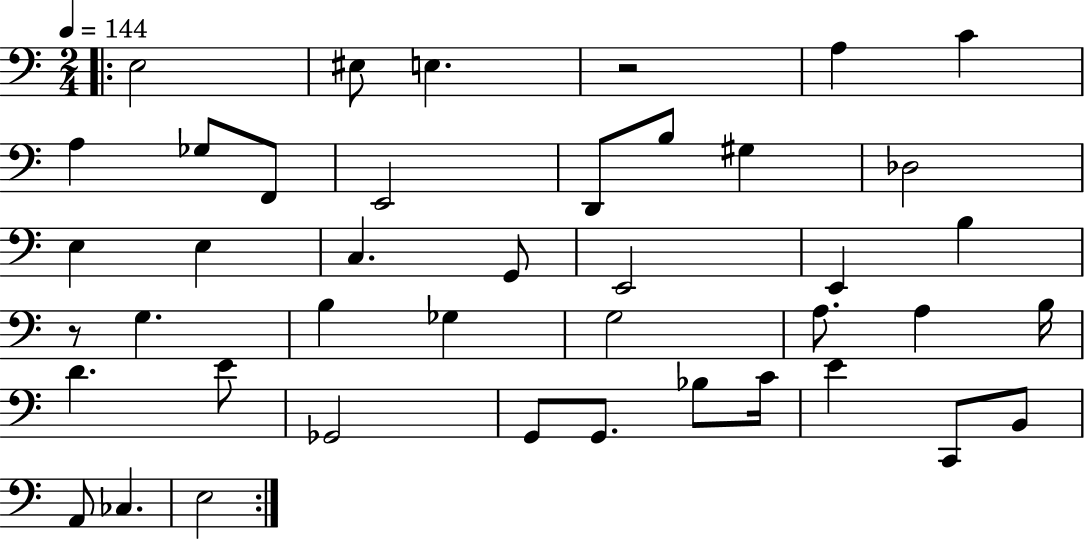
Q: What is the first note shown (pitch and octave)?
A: E3